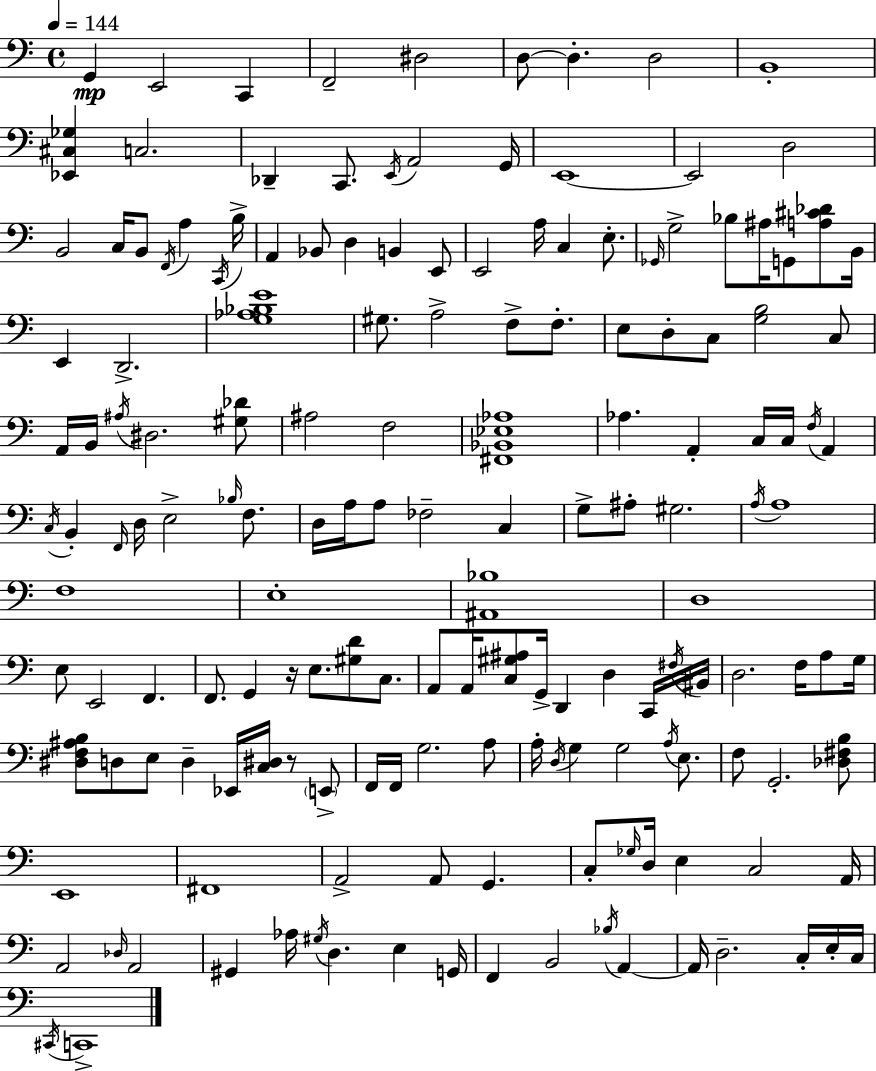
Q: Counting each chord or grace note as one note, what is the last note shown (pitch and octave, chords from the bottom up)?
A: C2